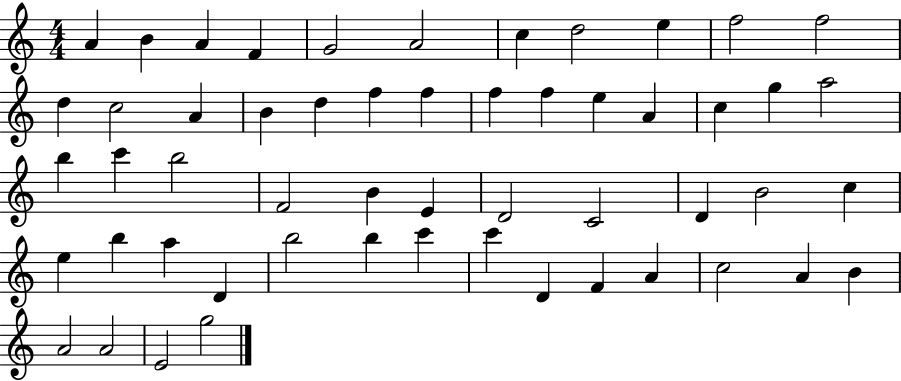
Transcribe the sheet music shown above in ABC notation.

X:1
T:
M:4/4
L:1/8
K:C
A2 B2 A2 F2 | G4 A4 | c2 d4 e2 | f4 f4 |
d2 c4 A2 | B2 d2 f2 f2 | f2 f2 e2 A2 | c2 g2 a4 |
b2 c'2 b4 | F4 B2 E2 | D4 C4 | D2 B4 c2 |
e2 b2 a2 D2 | b4 b2 c'2 | c'2 D2 F2 A2 | c4 A2 B2 |
A4 A4 | E4 g4 |]